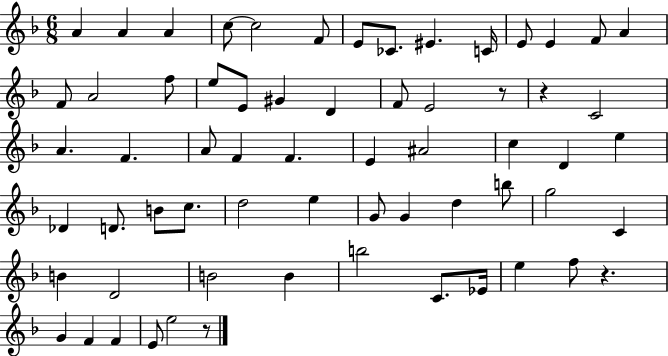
A4/q A4/q A4/q C5/e C5/h F4/e E4/e Cb4/e. E#4/q. C4/s E4/e E4/q F4/e A4/q F4/e A4/h F5/e E5/e E4/e G#4/q D4/q F4/e E4/h R/e R/q C4/h A4/q. F4/q. A4/e F4/q F4/q. E4/q A#4/h C5/q D4/q E5/q Db4/q D4/e. B4/e C5/e. D5/h E5/q G4/e G4/q D5/q B5/e G5/h C4/q B4/q D4/h B4/h B4/q B5/h C4/e. Eb4/s E5/q F5/e R/q. G4/q F4/q F4/q E4/e E5/h R/e